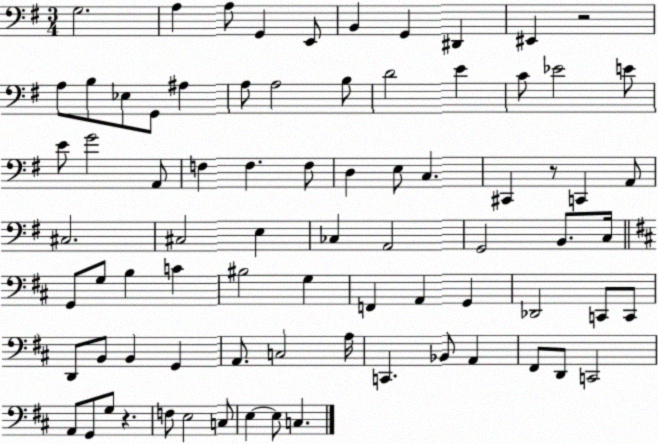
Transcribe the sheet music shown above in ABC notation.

X:1
T:
M:3/4
L:1/8
K:G clef=bass
G,6 | A,2 A, G,,2 E,, | B,,2 G,,2 ^D,,2 | ^E,,2 z4 |
A, B, _E, G,, ^A,2 | A, A,4 B, | D4 E2 | C _E4 =E |
E G4 A,, | =F,2 =F,3 =F, | D,2 E, C,3 | ^C,,2 z =C,,2 A,, |
^C,6 | ^C,4 E,2 | _C,2 A,,4 | G,,4 B,,3/2 C,/2 ||
K:D clef=bass
G,, G, B,2 =C2 | ^B,4 G,2 | =F,,2 A,,2 G,,2 | _D,,4 =C,, =C,, |
D,, B,, B,,2 G,,2 | A,,3/2 =C,4 A,/2 | =C,,3 _B,, A,,2 | F,, D,, =C,,4 |
A,, G,, G, z3 | =F, E,4 =C, | E,2- E, =C,3 |]